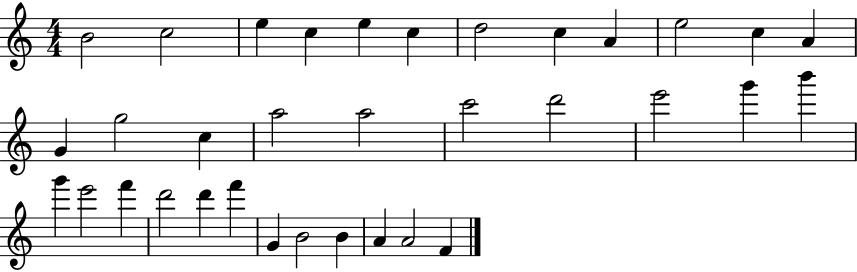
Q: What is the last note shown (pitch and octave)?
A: F4